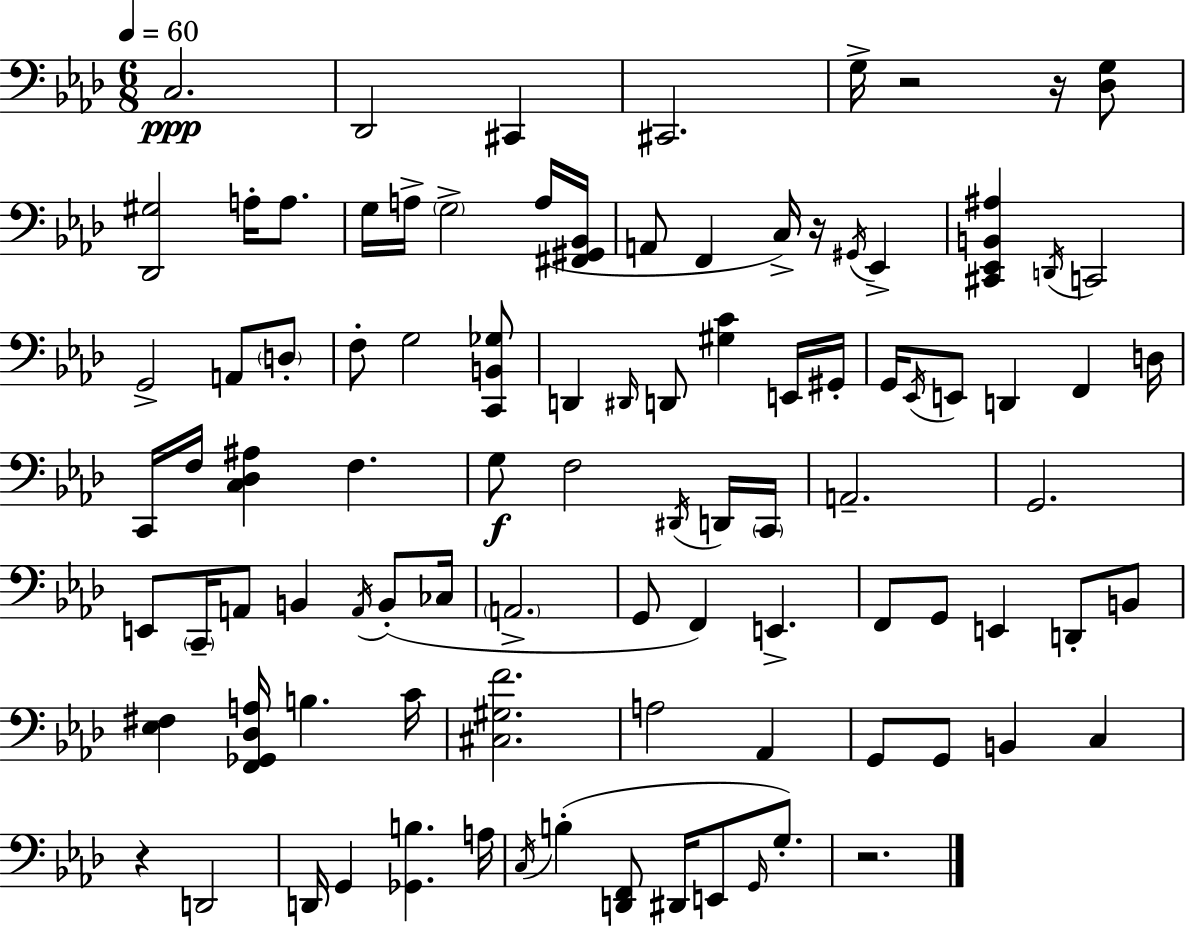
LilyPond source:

{
  \clef bass
  \numericTimeSignature
  \time 6/8
  \key f \minor
  \tempo 4 = 60
  c2.\ppp | des,2 cis,4 | cis,2. | g16-> r2 r16 <des g>8 | \break <des, gis>2 a16-. a8. | g16 a16-> \parenthesize g2-> a16( <fis, gis, bes,>16 | a,8 f,4 c16->) r16 \acciaccatura { gis,16 } ees,4-> | <cis, ees, b, ais>4 \acciaccatura { d,16 } c,2 | \break g,2-> a,8 \parenthesize d8-. | f8-. g2 <c, b, ges>8 | d,4 \grace { dis,16 } d,8 <gis c'>4 e,16 gis,16-. | g,16 \acciaccatura { ees,16 } e,8 d,4 f,4 d16 | \break c,16 f16 <c des ais>4 f4. | g8\f f2 \acciaccatura { dis,16 } d,16 \parenthesize c,16 | a,2.-- | g,2. | \break e,8 \parenthesize c,16-- a,8 b,4 \acciaccatura { a,16 }( b,8-. ces16 | \parenthesize a,2.-> | g,8 f,4) e,4.-> | f,8 g,8 e,4 d,8-. b,8 | \break <ees fis>4 <f, ges, des a>16 b4. c'16 | <cis gis f'>2. | a2 aes,4 | g,8 g,8 b,4 c4 | \break r4 d,2 | d,16 g,4 <ges, b>4. a16 | \acciaccatura { c16 } b4-.( <d, f,>8 dis,16 e,8 \grace { g,16 }) g8.-. | r2. | \break \bar "|."
}